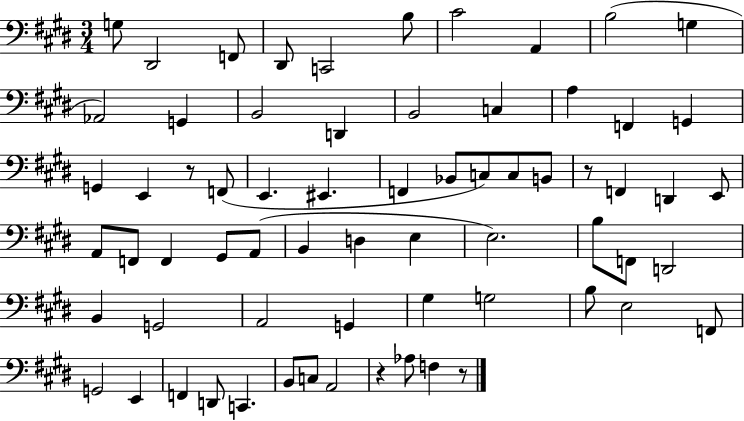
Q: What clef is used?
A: bass